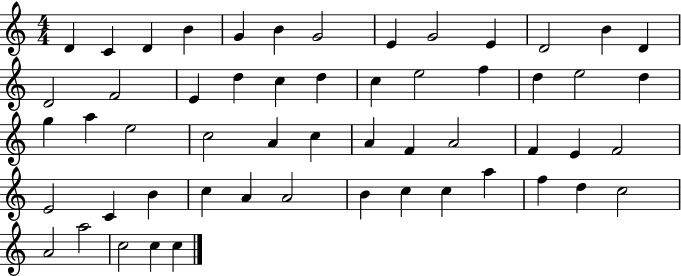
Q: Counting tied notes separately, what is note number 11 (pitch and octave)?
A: D4